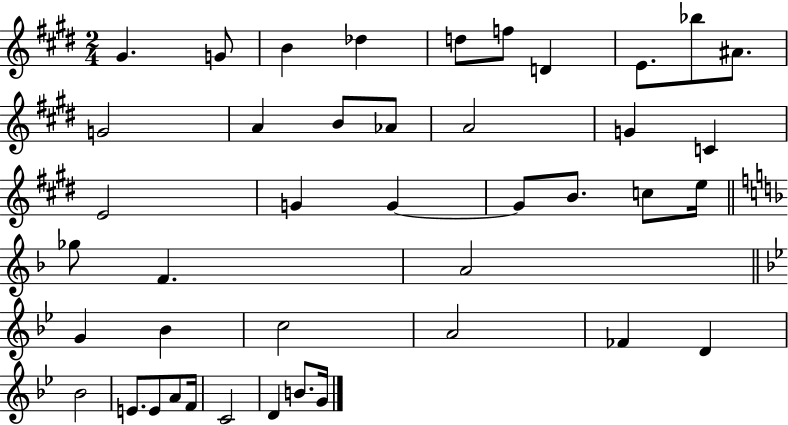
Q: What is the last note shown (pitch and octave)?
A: G4